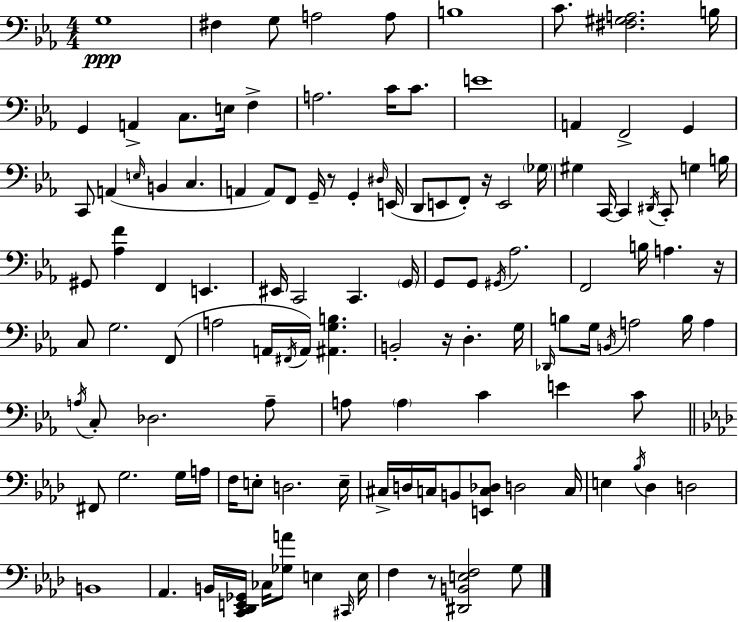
G3/w F#3/q G3/e A3/h A3/e B3/w C4/e. [F#3,G#3,A3]/h. B3/s G2/q A2/q C3/e. E3/s F3/q A3/h. C4/s C4/e. E4/w A2/q F2/h G2/q C2/e A2/q {E3/s} B2/q C3/q. A2/q A2/e F2/e G2/s R/e G2/q {D#3/s} E2/s D2/e E2/e F2/e R/s E2/h Gb3/s G#3/q C2/s C2/q {D#2/s} C2/e G3/q B3/s G#2/e [Ab3,F4]/q F2/q E2/q. E#2/s C2/h C2/q. G2/s G2/e G2/e {G#2/s} Ab3/h. F2/h B3/s A3/q. R/s C3/e G3/h. F2/e A3/h A2/s {F#2/s} A2/s [A#2,G3,B3]/q. B2/h R/s D3/q. G3/s {Db2/s} B3/e G3/s {B2/s} A3/h B3/s A3/q {A3/s} C3/e Db3/h. A3/e A3/e A3/q C4/q E4/q C4/e F#2/e G3/h. G3/s A3/s F3/s E3/e D3/h. E3/s C#3/s D3/s C3/s B2/e [E2,C3,Db3]/e D3/h C3/s E3/q {Bb3/s} Db3/q D3/h B2/w Ab2/q. B2/s [C2,Db2,E2,Gb2]/s Cb3/s [Gb3,A4]/e E3/q {C#2/s} E3/s F3/q R/e [D#2,B2,E3,F3]/h G3/e